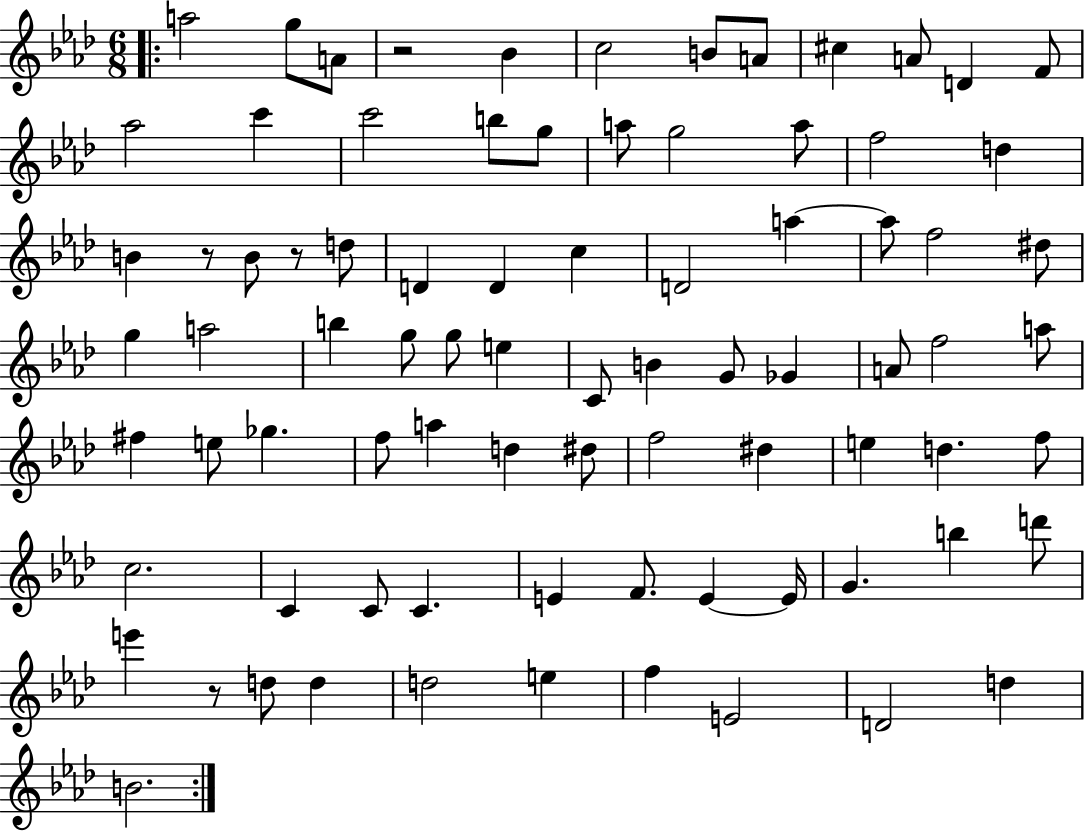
A5/h G5/e A4/e R/h Bb4/q C5/h B4/e A4/e C#5/q A4/e D4/q F4/e Ab5/h C6/q C6/h B5/e G5/e A5/e G5/h A5/e F5/h D5/q B4/q R/e B4/e R/e D5/e D4/q D4/q C5/q D4/h A5/q A5/e F5/h D#5/e G5/q A5/h B5/q G5/e G5/e E5/q C4/e B4/q G4/e Gb4/q A4/e F5/h A5/e F#5/q E5/e Gb5/q. F5/e A5/q D5/q D#5/e F5/h D#5/q E5/q D5/q. F5/e C5/h. C4/q C4/e C4/q. E4/q F4/e. E4/q E4/s G4/q. B5/q D6/e E6/q R/e D5/e D5/q D5/h E5/q F5/q E4/h D4/h D5/q B4/h.